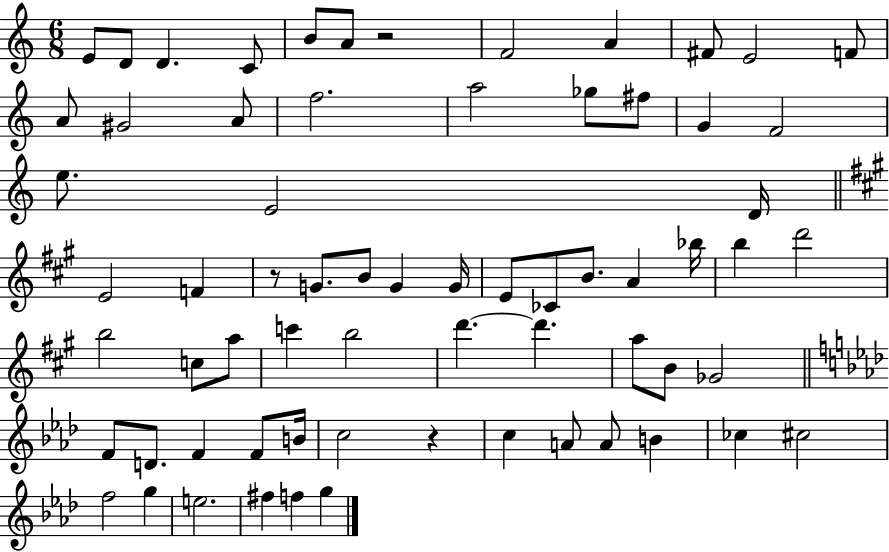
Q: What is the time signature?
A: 6/8